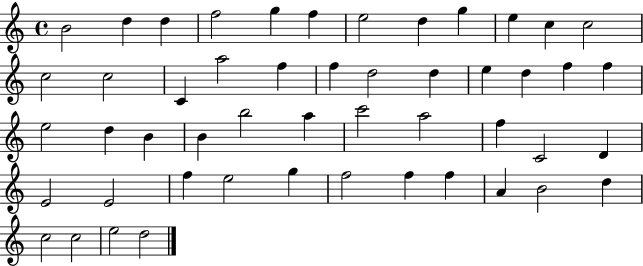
B4/h D5/q D5/q F5/h G5/q F5/q E5/h D5/q G5/q E5/q C5/q C5/h C5/h C5/h C4/q A5/h F5/q F5/q D5/h D5/q E5/q D5/q F5/q F5/q E5/h D5/q B4/q B4/q B5/h A5/q C6/h A5/h F5/q C4/h D4/q E4/h E4/h F5/q E5/h G5/q F5/h F5/q F5/q A4/q B4/h D5/q C5/h C5/h E5/h D5/h